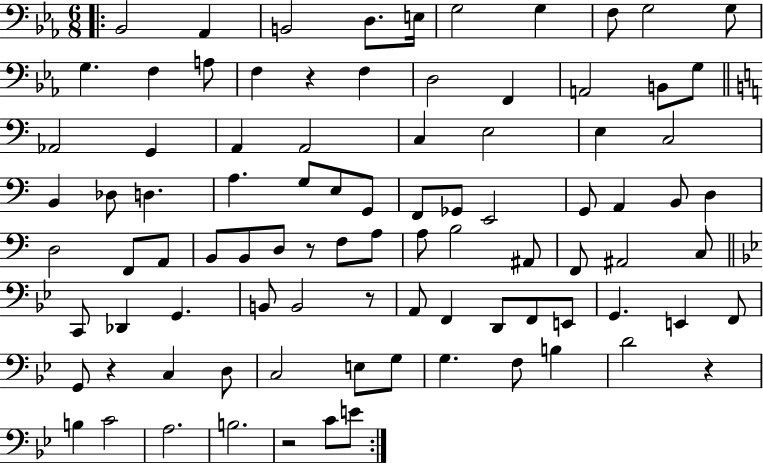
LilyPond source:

{
  \clef bass
  \numericTimeSignature
  \time 6/8
  \key ees \major
  \repeat volta 2 { \bar ".|:" bes,2 aes,4 | b,2 d8. e16 | g2 g4 | f8 g2 g8 | \break g4. f4 a8 | f4 r4 f4 | d2 f,4 | a,2 b,8 g8 | \break \bar "||" \break \key c \major aes,2 g,4 | a,4 a,2 | c4 e2 | e4 c2 | \break b,4 des8 d4. | a4. g8 e8 g,8 | f,8 ges,8 e,2 | g,8 a,4 b,8 d4 | \break d2 f,8 a,8 | b,8 b,8 d8 r8 f8 a8 | a8 b2 ais,8 | f,8 ais,2 c8 | \break \bar "||" \break \key bes \major c,8 des,4 g,4. | b,8 b,2 r8 | a,8 f,4 d,8 f,8 e,8 | g,4. e,4 f,8 | \break g,8 r4 c4 d8 | c2 e8 g8 | g4. f8 b4 | d'2 r4 | \break b4 c'2 | a2. | b2. | r2 c'8 e'8 | \break }
}